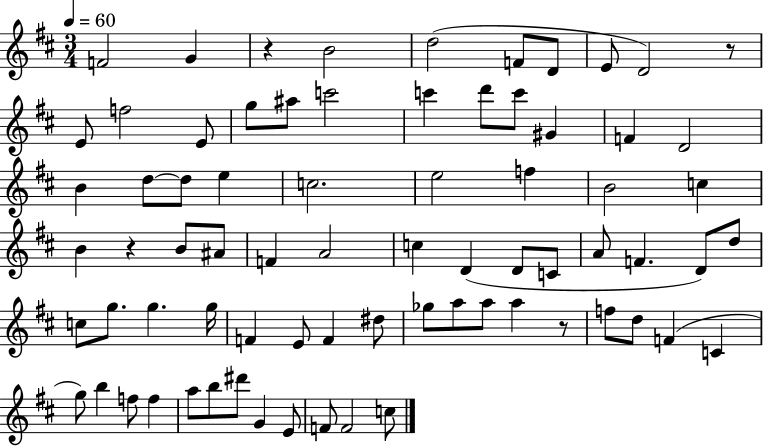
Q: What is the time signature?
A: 3/4